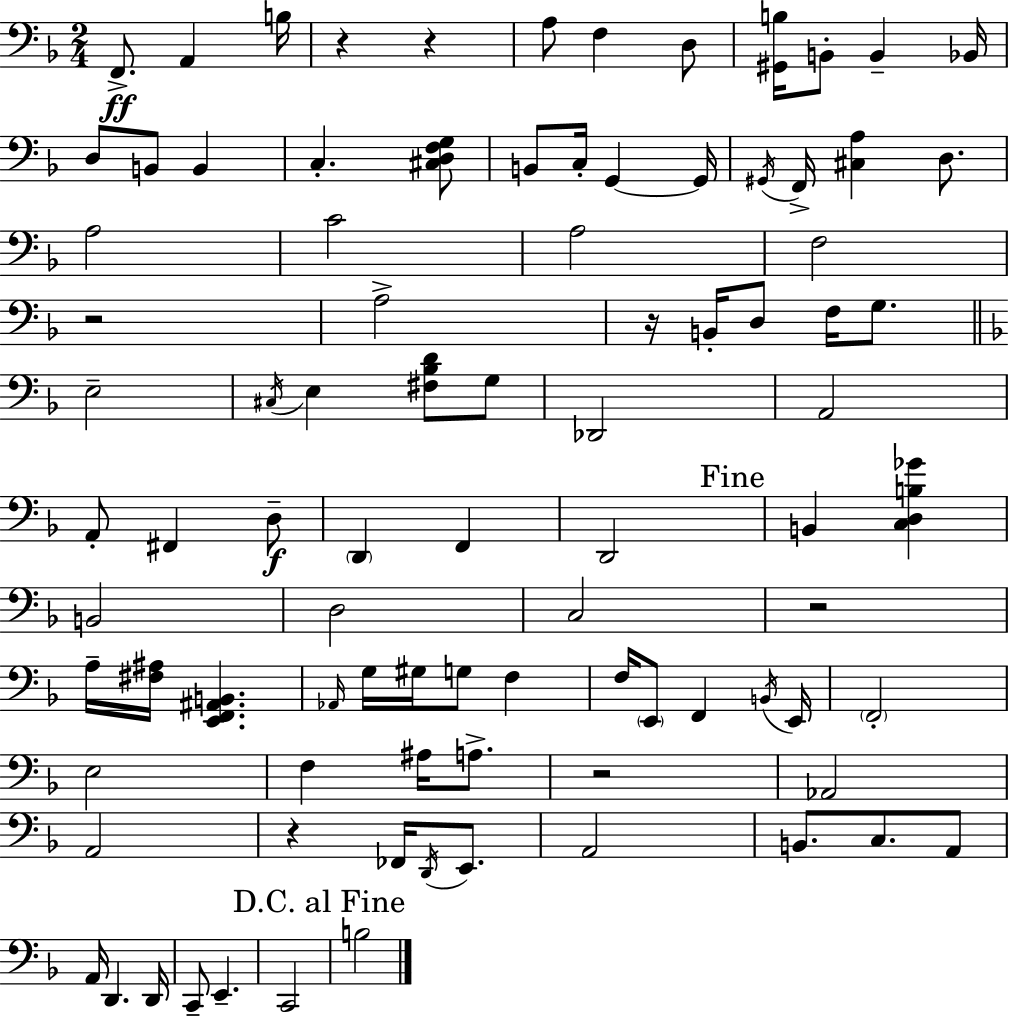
{
  \clef bass
  \numericTimeSignature
  \time 2/4
  \key f \major
  f,8.->\ff a,4 b16 | r4 r4 | a8 f4 d8 | <gis, b>16 b,8-. b,4-- bes,16 | \break d8 b,8 b,4 | c4.-. <cis d f g>8 | b,8 c16-. g,4~ g,16 | \acciaccatura { gis,16 } f,16-> <cis a>4 d8. | \break a2 | c'2 | a2 | f2 | \break r2 | a2-> | r16 b,16-. d8 f16 g8. | \bar "||" \break \key d \minor e2-- | \acciaccatura { cis16 } e4 <fis bes d'>8 g8 | des,2 | a,2 | \break a,8-. fis,4 d8--\f | \parenthesize d,4 f,4 | d,2 | \once \override Score.RehearsalMark.break-visibility = #begin-of-line-invisible \once \override Score.RehearsalMark.self-alignment-X = #RIGHT \mark "Fine" b,4 <c d b ges'>4 | \break b,2 | d2 | c2 | r2 | \break a16-- <fis ais>16 <e, f, ais, b,>4. | \grace { aes,16 } g16 gis16 g8 f4 | f16 \parenthesize e,8 f,4 \acciaccatura { b,16 } e,16 | \parenthesize f,2-. | \break e2 | f4 ais16 a8.-> | r2 | aes,2 | \break a,2 | r4 fes,16 \acciaccatura { d,16 } e,8. | a,2 | b,8. c8. a,8 | \break a,16 d,4. d,16 | c,8-- e,4.-- | c,2 | b2 | \break \once \override Score.RehearsalMark.break-visibility = #begin-of-line-invisible \once \override Score.RehearsalMark.self-alignment-X = #RIGHT \mark "D.C. al Fine" \bar "|."
}